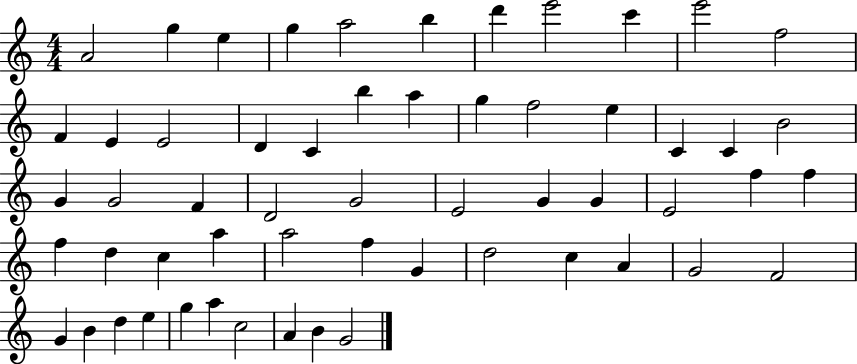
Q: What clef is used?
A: treble